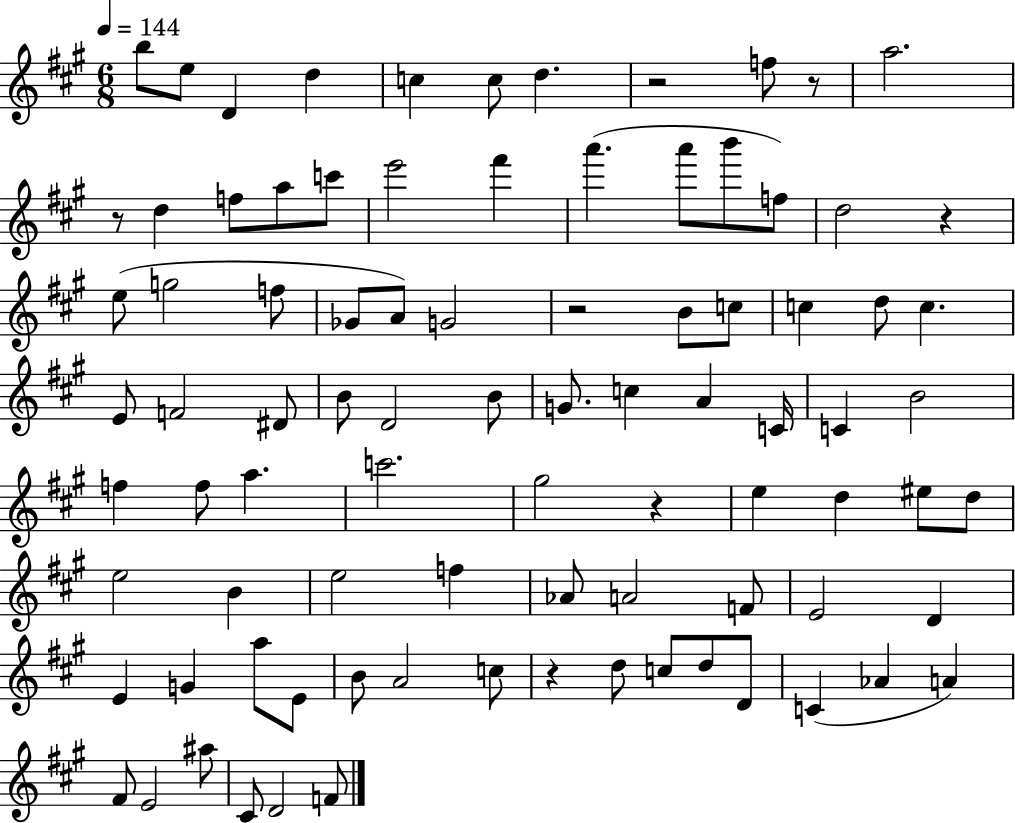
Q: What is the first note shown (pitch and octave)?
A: B5